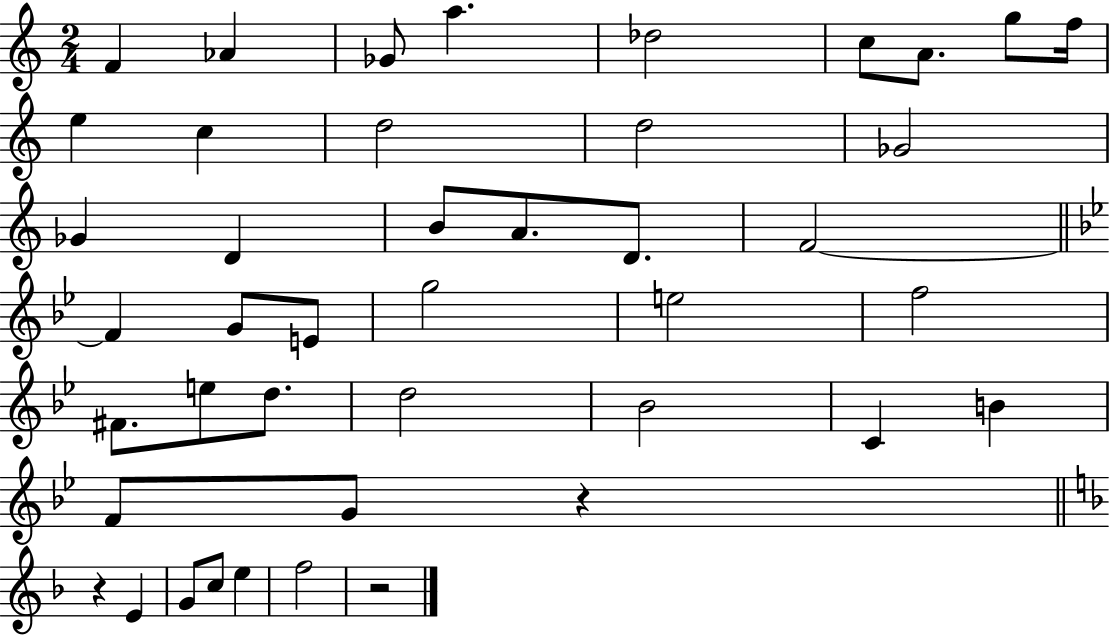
F4/q Ab4/q Gb4/e A5/q. Db5/h C5/e A4/e. G5/e F5/s E5/q C5/q D5/h D5/h Gb4/h Gb4/q D4/q B4/e A4/e. D4/e. F4/h F4/q G4/e E4/e G5/h E5/h F5/h F#4/e. E5/e D5/e. D5/h Bb4/h C4/q B4/q F4/e G4/e R/q R/q E4/q G4/e C5/e E5/q F5/h R/h